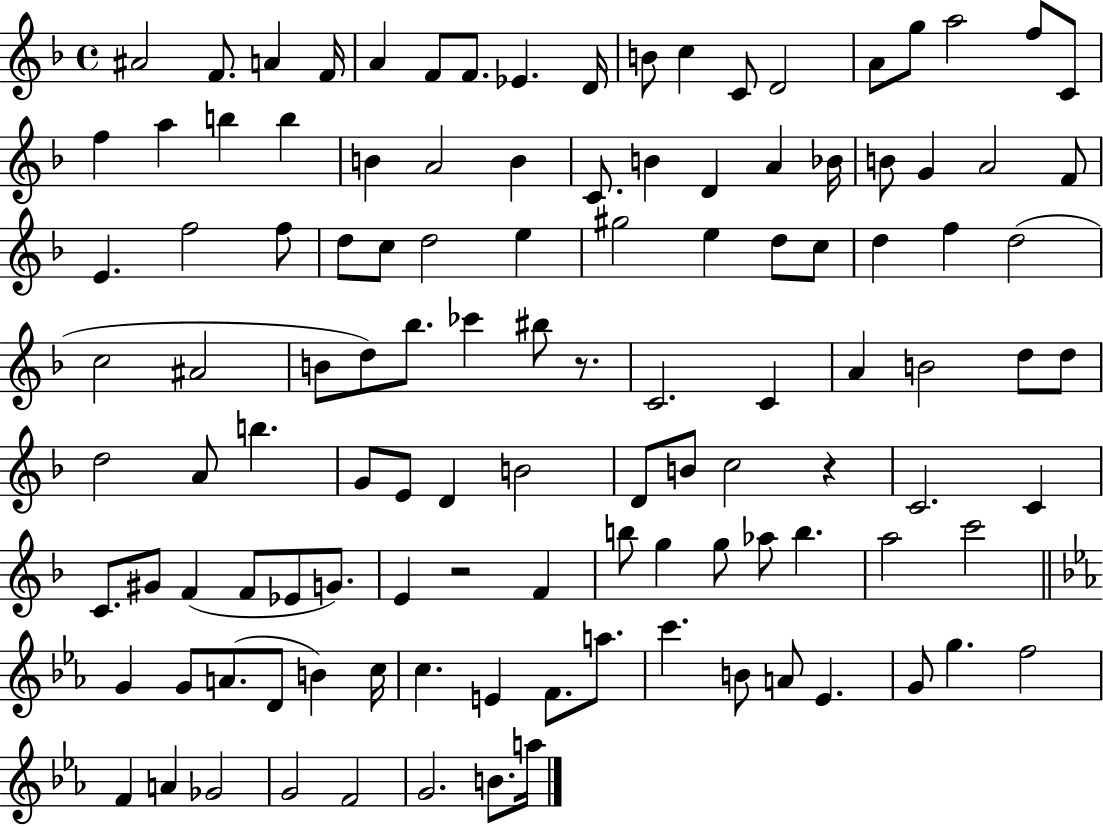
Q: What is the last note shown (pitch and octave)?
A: A5